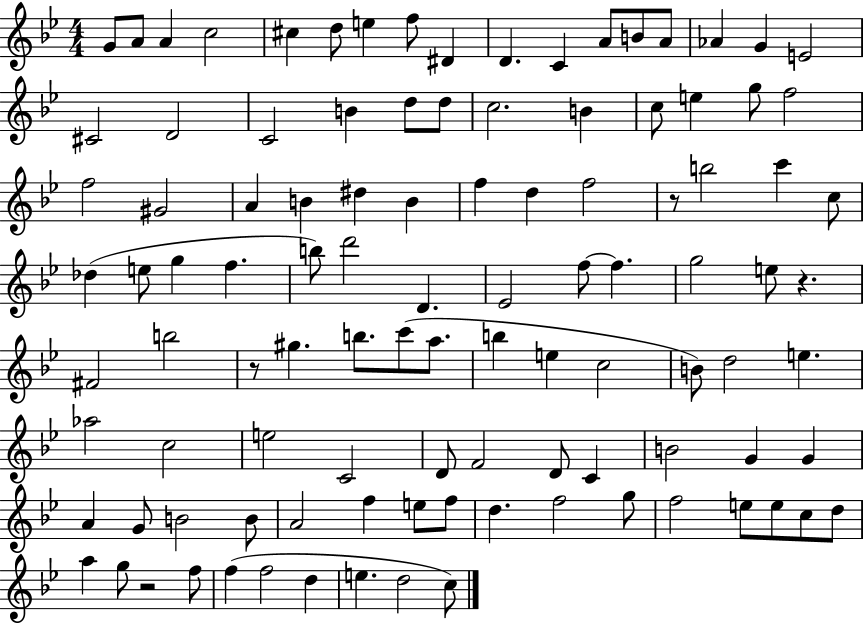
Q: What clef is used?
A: treble